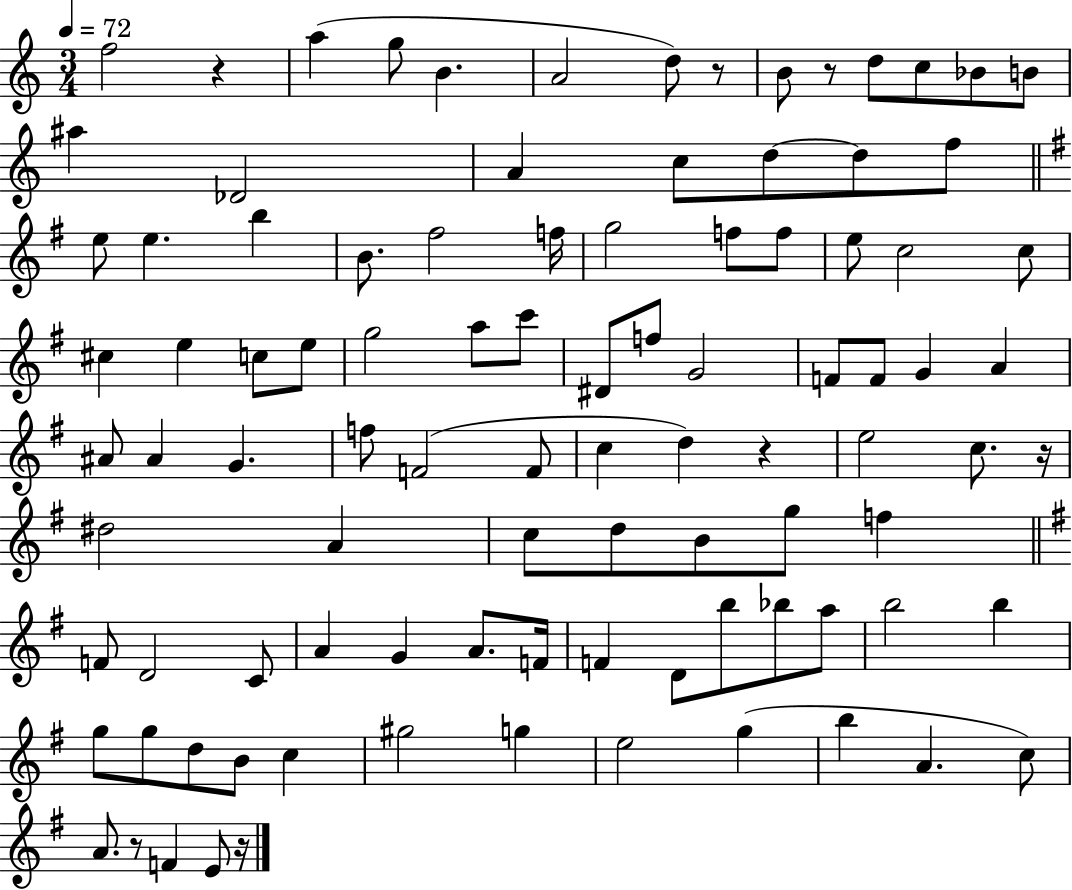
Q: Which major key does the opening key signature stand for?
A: C major